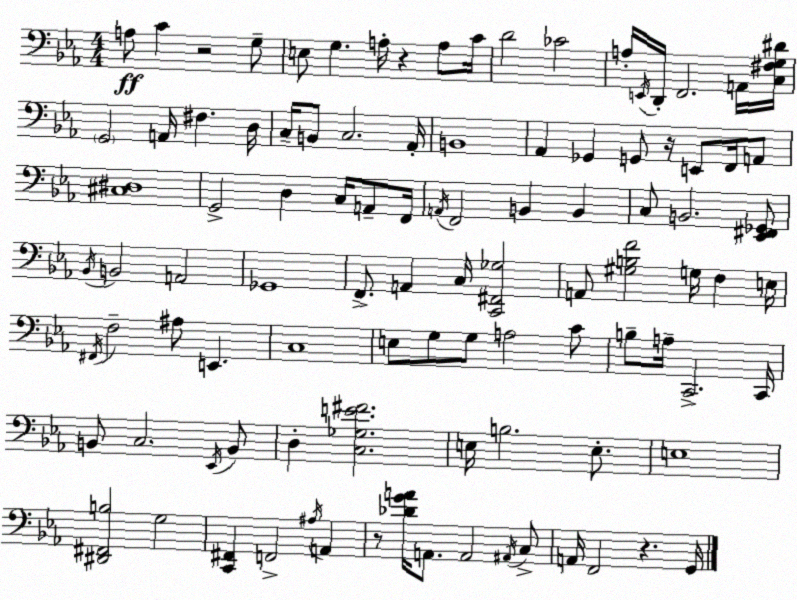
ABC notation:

X:1
T:
M:4/4
L:1/8
K:Cm clef=bass
!ff!=A, C2 z4 !tenuto!G, | =E, G,3 .=A,/2 z2 =A, C/2 | D4 _C4 | .=A,/2 {/=E,,/2} .D,,/2 F,,6 =A,,/2 [C,^F,G,^D]/2 |
G,,4 =A,,/2 ^F,3 D,/2 | !tenuto!C,/2 =B,, C,6 .A,,/2 | =B,,8 | A,,2 _G,,2 =G,, z/2 =E,, F,,/2 =A,, |
[^C,^D,]8 | !accent!G,,4 D,2 C,/2 !tenuto!=A,, F,,/2 | {/=A,,/2} F,,4 =B,,2 =B,,2 | C, =B,,6 [E,,^F,,_G,,] |
{/B,,/2} =B,,4 =A,,4 | _G,,8 | !accent!F,,3/2 =A,,2 C,/2 [C,,^F,,_G,]4 | =A,, [^G,=B,F]4 =G,/2 F,2 =E,/2 |
{/^F,,/2} !tenuto!=F,4 ^A, =E,,3 | C,8 | =E, G, G, =A,4 C | !tenuto!=B, !tenuto!=A,/2 !accent!C,,6 C,,/2 |
=B,, C,6 {/E,,/2} =B,, | .D,2 [C,_G,=E^F]6 | =E,/2 =B,6 .=E,3/2 | =E,8 |
[^D,,^F,,=B,]4 G,4 | [C,,^F,,]2 !accent!=F,,4 {/^A,/2} =A,,2 | z [_DG=A]/2 =A,,3/2 =A,,4 {/^A,,/2} !accent!C, | =A,,/2 F,,4 z3 G,,/2 |]